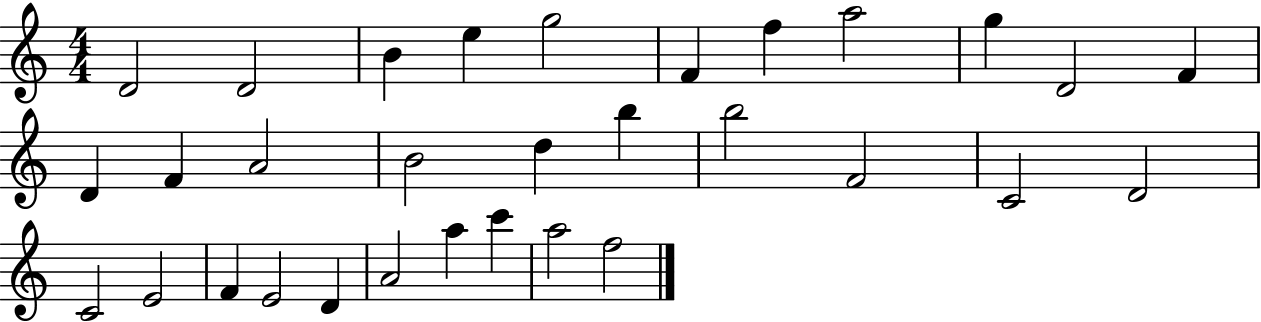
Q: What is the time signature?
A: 4/4